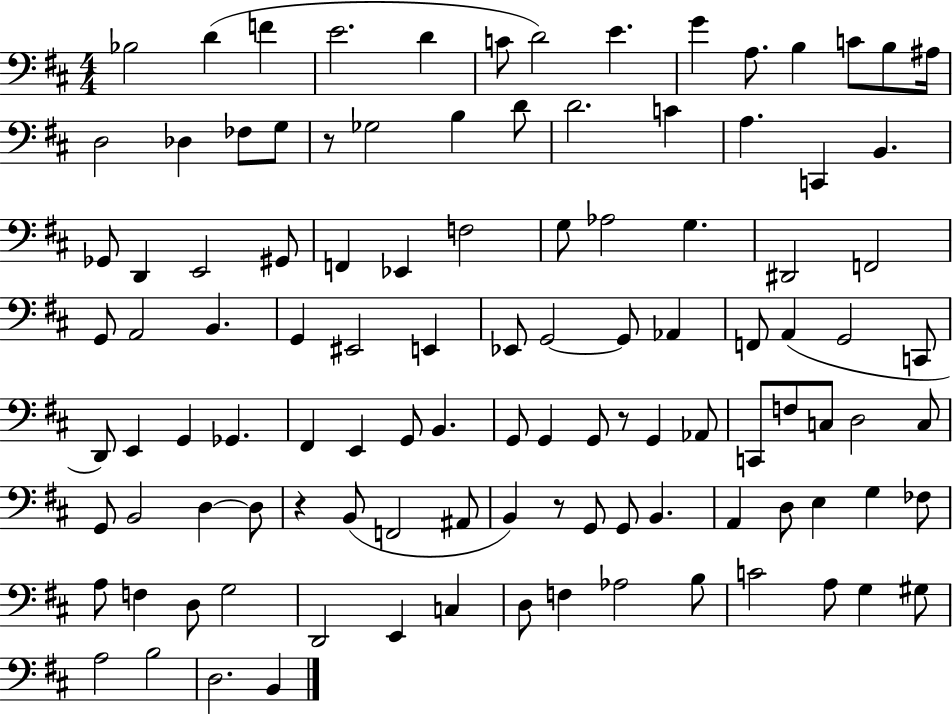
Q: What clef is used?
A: bass